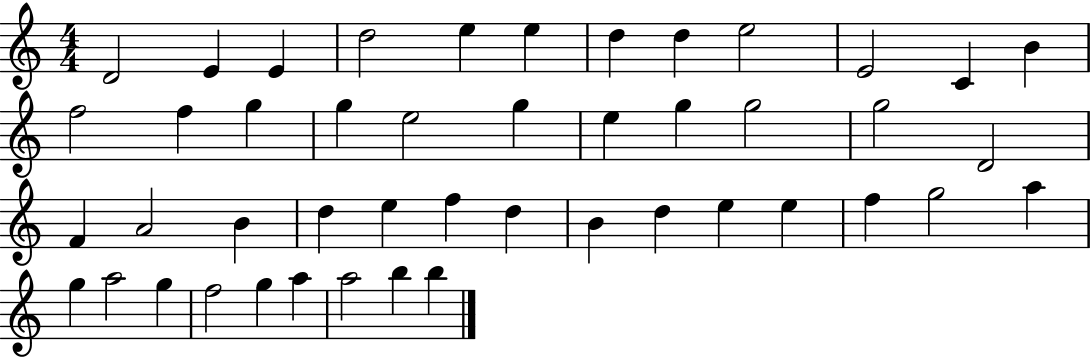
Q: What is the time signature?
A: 4/4